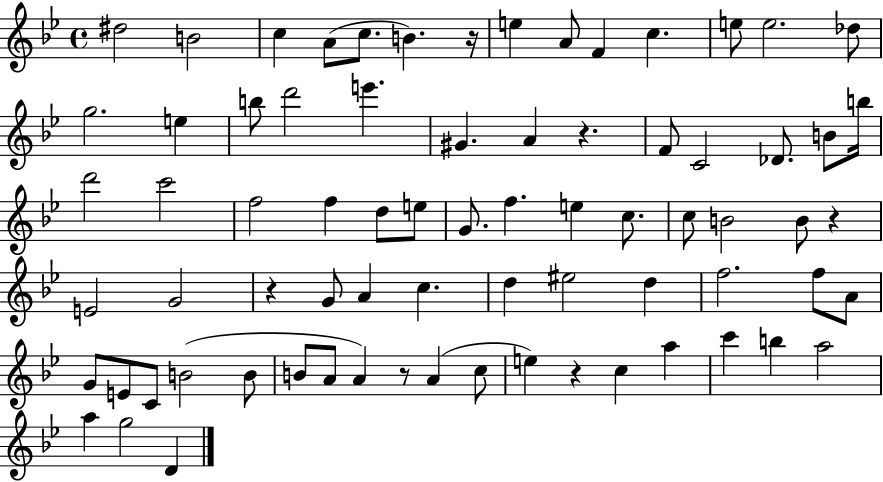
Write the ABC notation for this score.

X:1
T:
M:C
L:1/8
K:Bb
^d4 =B4 | c2 (A c3/2 =B3) z/2 | =e2 A F2 c3 | =e =e6 _d |
g6 =e2 | =b d'4 =e'3 | ^G3 A2 z3 | F C4 _D3/2 =B =b/2 |
d'4 c'4 | f4 f2 d =e | G3/2 f3 =e2 c3/2 | c =B4 =B z2 |
=E4 G4 | z2 G A2 c3 | d2 ^e4 d2 | f6 f A |
G =E C (=B4 =B | =B A A2) z (A2 c | =e2) z2 c2 a2 | c'2 =b2 a4 |
a2 g4 D2 |]